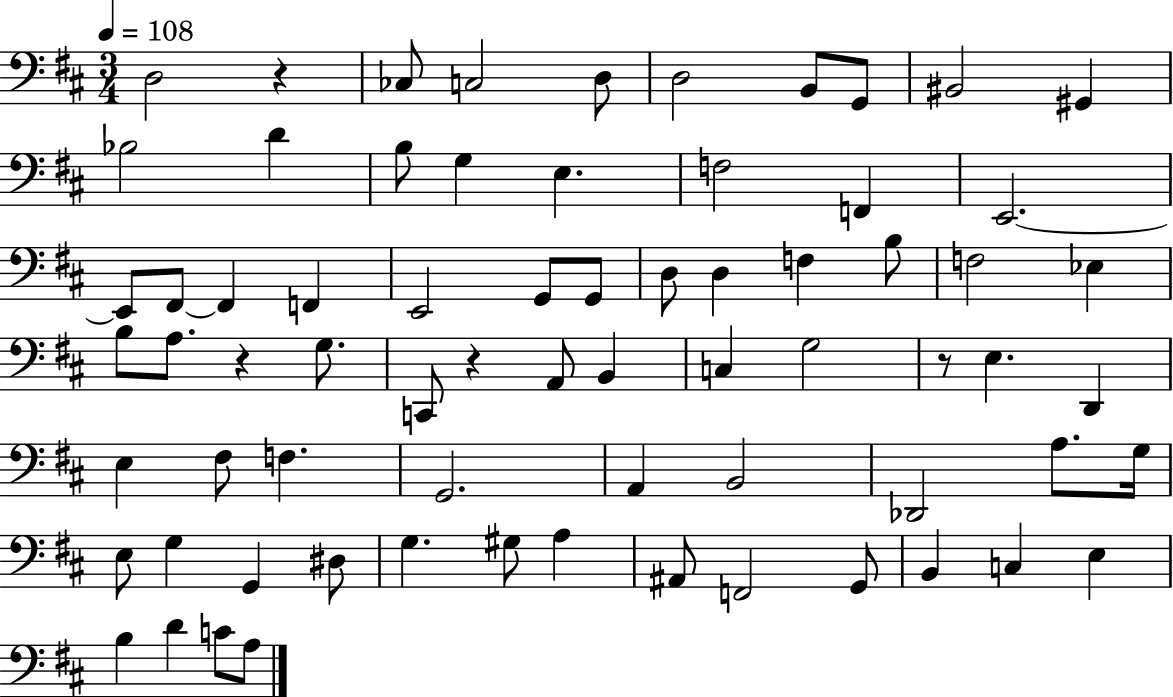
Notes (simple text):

D3/h R/q Cb3/e C3/h D3/e D3/h B2/e G2/e B#2/h G#2/q Bb3/h D4/q B3/e G3/q E3/q. F3/h F2/q E2/h. E2/e F#2/e F#2/q F2/q E2/h G2/e G2/e D3/e D3/q F3/q B3/e F3/h Eb3/q B3/e A3/e. R/q G3/e. C2/e R/q A2/e B2/q C3/q G3/h R/e E3/q. D2/q E3/q F#3/e F3/q. G2/h. A2/q B2/h Db2/h A3/e. G3/s E3/e G3/q G2/q D#3/e G3/q. G#3/e A3/q A#2/e F2/h G2/e B2/q C3/q E3/q B3/q D4/q C4/e A3/e